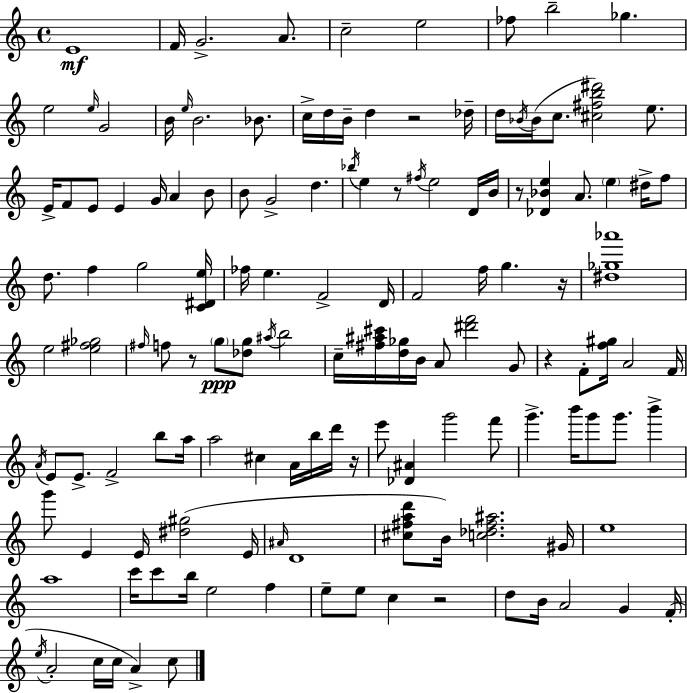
{
  \clef treble
  \time 4/4
  \defaultTimeSignature
  \key c \major
  e'1\mf | f'16 g'2.-> a'8. | c''2-- e''2 | fes''8 b''2-- ges''4. | \break e''2 \grace { e''16 } g'2 | b'16 \grace { e''16 } b'2. bes'8. | c''16-> d''16 b'16-- d''4 r2 des''16-- | d''16 \acciaccatura { bes'16 } bes'16( c''8. <cis'' fis'' b'' dis'''>2) e''8. | \break e'16-> f'8 e'8 e'4 g'16 a'4 b'8 | b'8 g'2-> d''4. | \acciaccatura { bes''16 } e''4 r8 \acciaccatura { fis''16 } e''2 d'16 b'16 | r8 <des' bes' e''>4 a'8. \parenthesize e''4 dis''16-> f''8 | \break d''8. f''4 g''2 <c' dis' e''>16 | fes''16 e''4. f'2-> d'16 | f'2 f''16 g''4. r16 | <dis'' ges'' aes'''>1 | \break e''2 <e'' fis'' ges''>2 | \grace { fis''16 } f''8 r8 \parenthesize g''8\ppp <des'' g''>8 \acciaccatura { ais''16 } b''2 | c''16-- <fis'' ais'' cis'''>16 <d'' ges''>16 b'16 a'8 <dis''' f'''>2 g'8 | r4 f'8-. <f'' gis''>16 a'2 f'16 | \break \acciaccatura { a'16 } e'8 e'8.-> f'2-> b''8 a''16 | a''2 cis''4 a'16 b''16 d'''16 r16 | e'''8 <des' ais'>4 g'''2 f'''8 | g'''4.-> b'''16 g'''8 g'''8. b'''4-> | \break g'''8 e'4 e'16 <dis'' gis''>2( e'16 | \grace { ais'16 } d'1 | <cis'' fis'' a'' d'''>8 b'16) <c'' des'' fis'' ais''>2. gis'16 | e''1 | \break a''1 | c'''16 c'''8 b''16 e''2 f''4 | e''8-- e''8 c''4 r2 | d''8 b'16 a'2 g'4 f'16-.( | \break \acciaccatura { e''16 } a'2-. c''16 c''16 a'4->) c''8 | \bar "|."
}